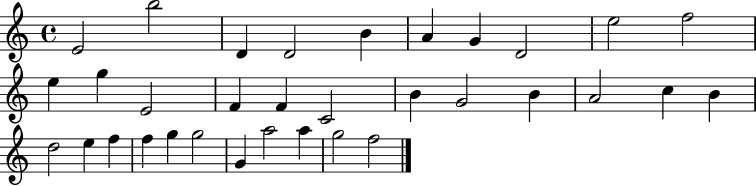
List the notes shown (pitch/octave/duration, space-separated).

E4/h B5/h D4/q D4/h B4/q A4/q G4/q D4/h E5/h F5/h E5/q G5/q E4/h F4/q F4/q C4/h B4/q G4/h B4/q A4/h C5/q B4/q D5/h E5/q F5/q F5/q G5/q G5/h G4/q A5/h A5/q G5/h F5/h